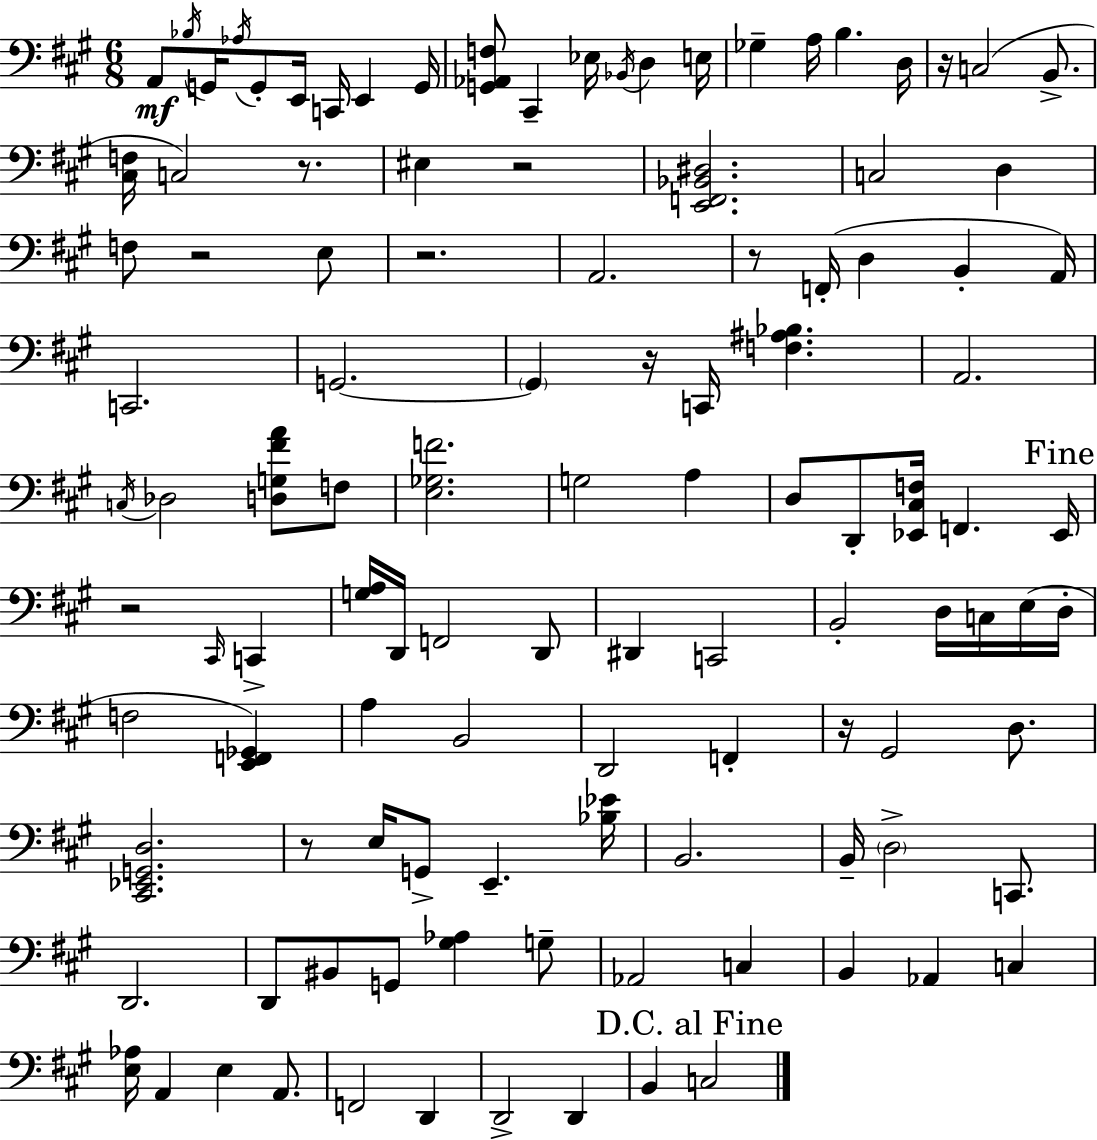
{
  \clef bass
  \numericTimeSignature
  \time 6/8
  \key a \major
  a,8\mf \acciaccatura { bes16 } g,16 \acciaccatura { aes16 } g,8-. e,16 c,16 e,4 g,16 | <g, aes, f>8 cis,4-- ees16 \acciaccatura { bes,16 } d4 e16 | ges4-- a16 b4. d16 | r16 c2( b,8.-> | \break <cis f>16 c2) r8. | eis4 r2 | <e, f, bes, dis>2. | c2 d4 | \break f8 r2 e8 | r2. | a,2. | r8 f,16-.( d4 b,4-. a,16) | \break c,2. | g,2.~ | \parenthesize g,4 r16 c,16 <f ais bes>4. | a,2. | \break \acciaccatura { c16 } des2 <d g fis' a'>8 f8 | <e ges f'>2. | g2 a4 | d8 d,8-. <ees, cis f>16 f,4. ees,16 | \break \once \override Score.RehearsalMark.break-visibility = #begin-of-line-invisible \once \override Score.RehearsalMark.self-alignment-X = #RIGHT \mark "Fine" r2 \grace { cis,16 } c,4-> | <g a>16 d,16 f,2 d,8 | dis,4 c,2 | b,2-. d16 c16 e16( d16-. | \break f2 <e, f, ges,>4) | a4 b,2 | d,2 f,4-. | r16 gis,2 d8. | \break <cis, ees, g, d>2. | r8 e16 g,8-> e,4.-- <bes ees'>16 | b,2. | b,16-- \parenthesize d2-> c,8. | \break d,2. | d,8 bis,8 g,8 <gis aes>4 g8-- | aes,2 c4 | b,4 aes,4 c4 | \break <e aes>16 a,4 e4 a,8. | f,2 d,4 | d,2-> d,4 | b,4 c2 | \break \once \override Score.RehearsalMark.break-visibility = #begin-of-line-invisible \once \override Score.RehearsalMark.self-alignment-X = #RIGHT \mark "D.C. al Fine" \bar "|."
}